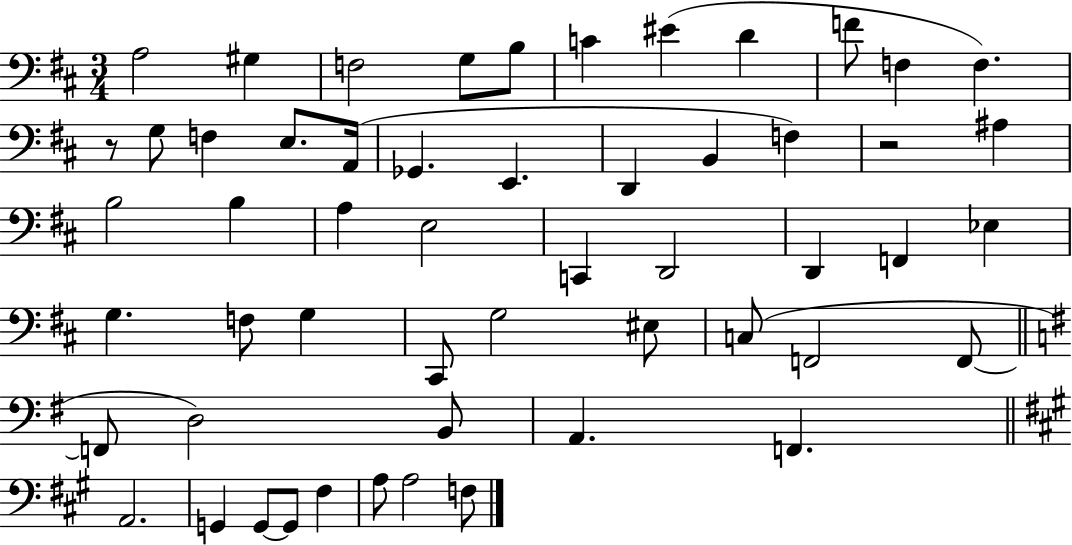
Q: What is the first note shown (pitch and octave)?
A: A3